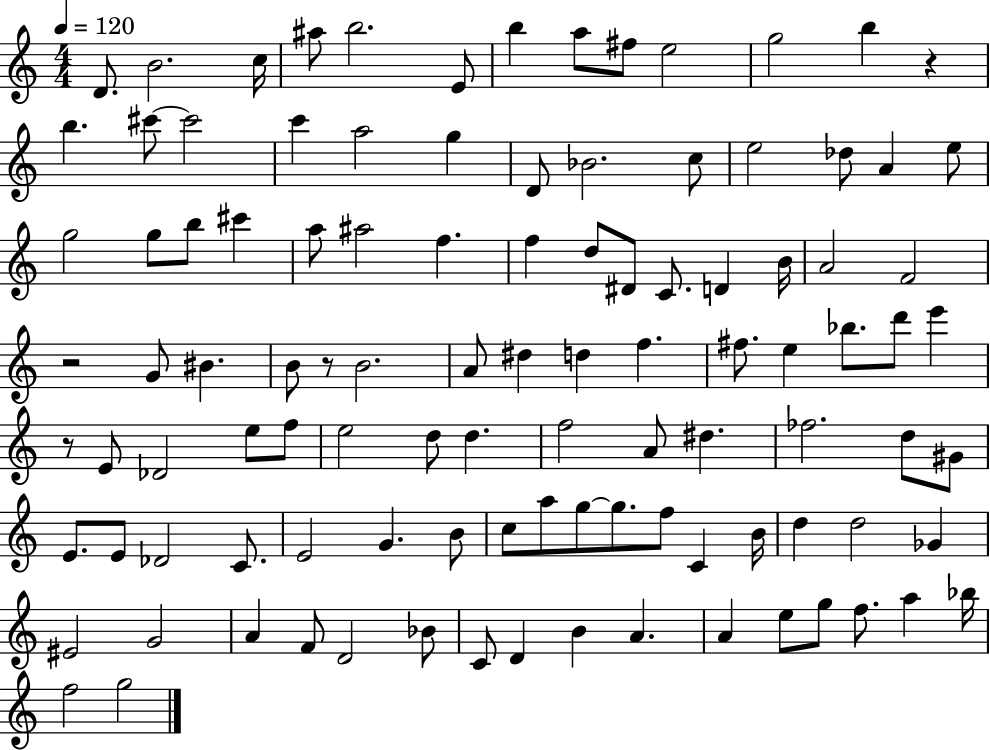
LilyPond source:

{
  \clef treble
  \numericTimeSignature
  \time 4/4
  \key c \major
  \tempo 4 = 120
  d'8. b'2. c''16 | ais''8 b''2. e'8 | b''4 a''8 fis''8 e''2 | g''2 b''4 r4 | \break b''4. cis'''8~ cis'''2 | c'''4 a''2 g''4 | d'8 bes'2. c''8 | e''2 des''8 a'4 e''8 | \break g''2 g''8 b''8 cis'''4 | a''8 ais''2 f''4. | f''4 d''8 dis'8 c'8. d'4 b'16 | a'2 f'2 | \break r2 g'8 bis'4. | b'8 r8 b'2. | a'8 dis''4 d''4 f''4. | fis''8. e''4 bes''8. d'''8 e'''4 | \break r8 e'8 des'2 e''8 f''8 | e''2 d''8 d''4. | f''2 a'8 dis''4. | fes''2. d''8 gis'8 | \break e'8. e'8 des'2 c'8. | e'2 g'4. b'8 | c''8 a''8 g''8~ g''8. f''8 c'4 b'16 | d''4 d''2 ges'4 | \break eis'2 g'2 | a'4 f'8 d'2 bes'8 | c'8 d'4 b'4 a'4. | a'4 e''8 g''8 f''8. a''4 bes''16 | \break f''2 g''2 | \bar "|."
}